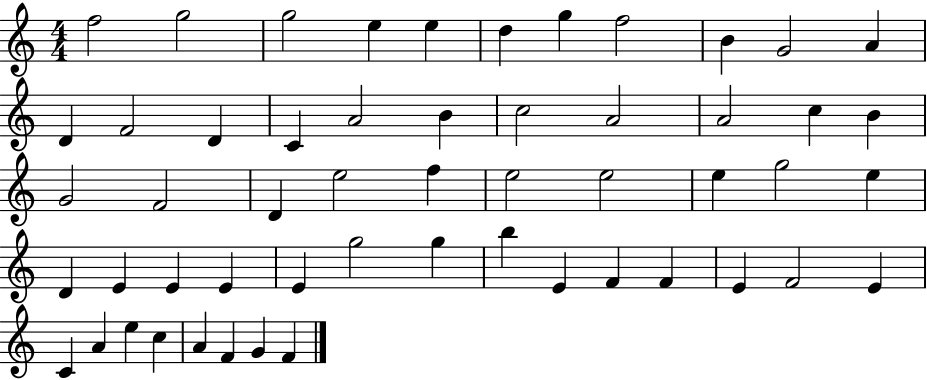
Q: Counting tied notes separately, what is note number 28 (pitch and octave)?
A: E5